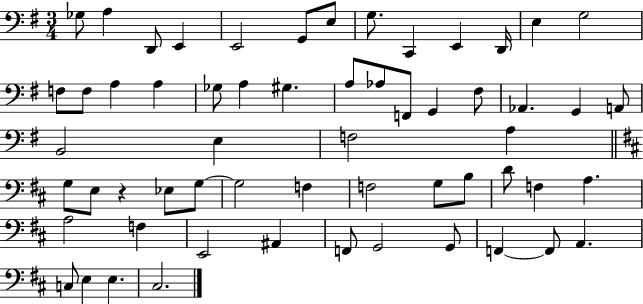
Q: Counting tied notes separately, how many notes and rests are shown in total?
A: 59